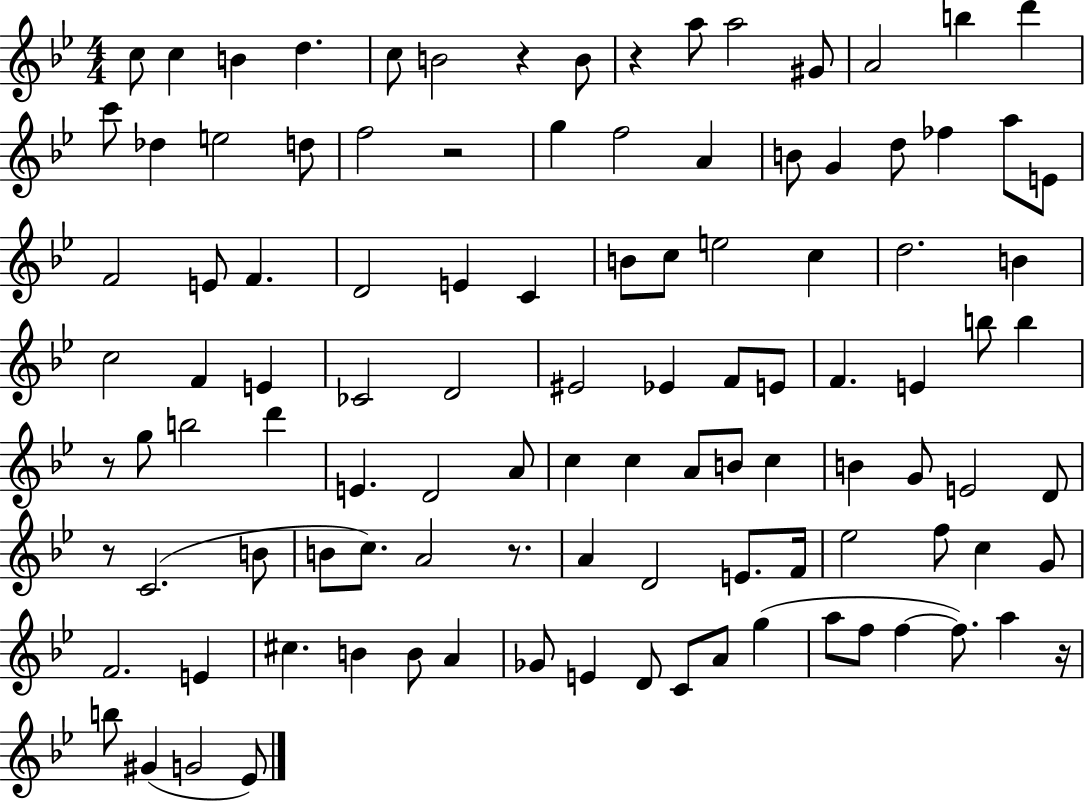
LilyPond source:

{
  \clef treble
  \numericTimeSignature
  \time 4/4
  \key bes \major
  c''8 c''4 b'4 d''4. | c''8 b'2 r4 b'8 | r4 a''8 a''2 gis'8 | a'2 b''4 d'''4 | \break c'''8 des''4 e''2 d''8 | f''2 r2 | g''4 f''2 a'4 | b'8 g'4 d''8 fes''4 a''8 e'8 | \break f'2 e'8 f'4. | d'2 e'4 c'4 | b'8 c''8 e''2 c''4 | d''2. b'4 | \break c''2 f'4 e'4 | ces'2 d'2 | eis'2 ees'4 f'8 e'8 | f'4. e'4 b''8 b''4 | \break r8 g''8 b''2 d'''4 | e'4. d'2 a'8 | c''4 c''4 a'8 b'8 c''4 | b'4 g'8 e'2 d'8 | \break r8 c'2.( b'8 | b'8 c''8.) a'2 r8. | a'4 d'2 e'8. f'16 | ees''2 f''8 c''4 g'8 | \break f'2. e'4 | cis''4. b'4 b'8 a'4 | ges'8 e'4 d'8 c'8 a'8 g''4( | a''8 f''8 f''4~ f''8.) a''4 r16 | \break b''8 gis'4( g'2 ees'8) | \bar "|."
}